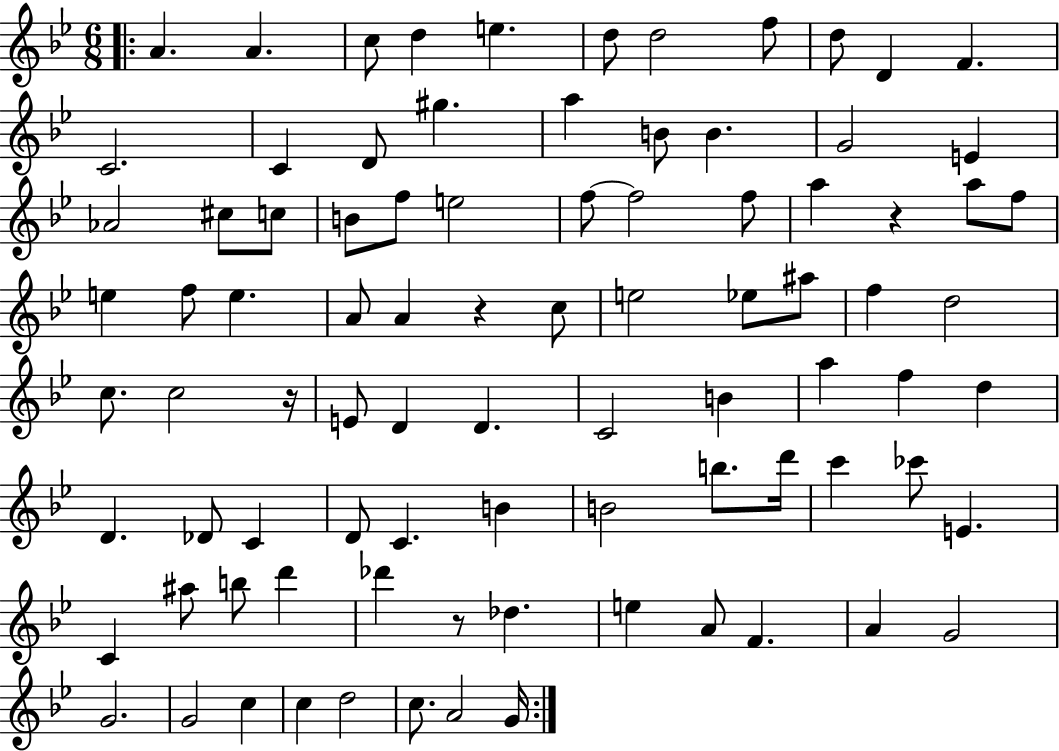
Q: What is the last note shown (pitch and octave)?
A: G4